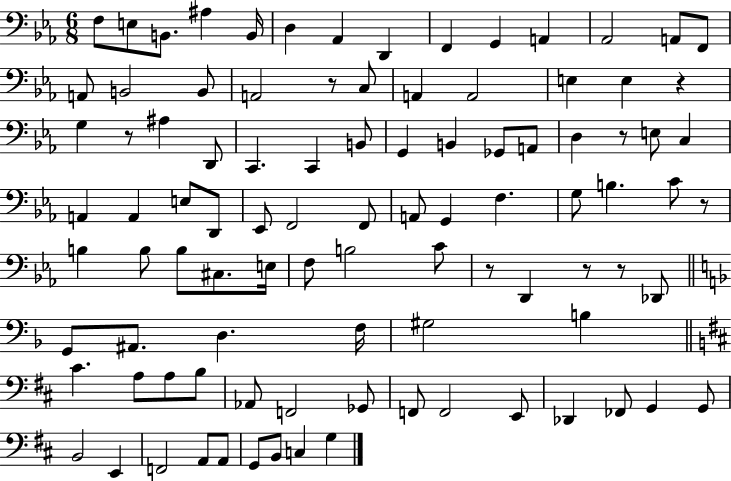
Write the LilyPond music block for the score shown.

{
  \clef bass
  \numericTimeSignature
  \time 6/8
  \key ees \major
  f8 e8 b,8. ais4 b,16 | d4 aes,4 d,4 | f,4 g,4 a,4 | aes,2 a,8 f,8 | \break a,8 b,2 b,8 | a,2 r8 c8 | a,4 a,2 | e4 e4 r4 | \break g4 r8 ais4 d,8 | c,4. c,4 b,8 | g,4 b,4 ges,8 a,8 | d4 r8 e8 c4 | \break a,4 a,4 e8 d,8 | ees,8 f,2 f,8 | a,8 g,4 f4. | g8 b4. c'8 r8 | \break b4 b8 b8 cis8. e16 | f8 b2 c'8 | r8 d,4 r8 r8 des,8 | \bar "||" \break \key f \major g,8 ais,8. d4. f16 | gis2 b4 | \bar "||" \break \key d \major cis'4. a8 a8 b8 | aes,8 f,2 ges,8 | f,8 f,2 e,8 | des,4 fes,8 g,4 g,8 | \break b,2 e,4 | f,2 a,8 a,8 | g,8 b,8 c4 g4 | \bar "|."
}